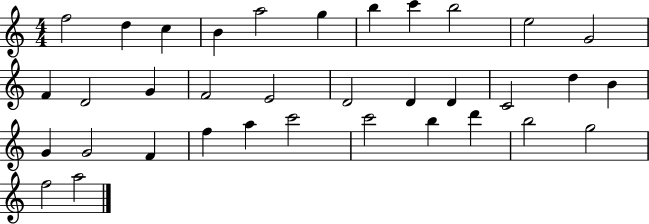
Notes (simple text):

F5/h D5/q C5/q B4/q A5/h G5/q B5/q C6/q B5/h E5/h G4/h F4/q D4/h G4/q F4/h E4/h D4/h D4/q D4/q C4/h D5/q B4/q G4/q G4/h F4/q F5/q A5/q C6/h C6/h B5/q D6/q B5/h G5/h F5/h A5/h